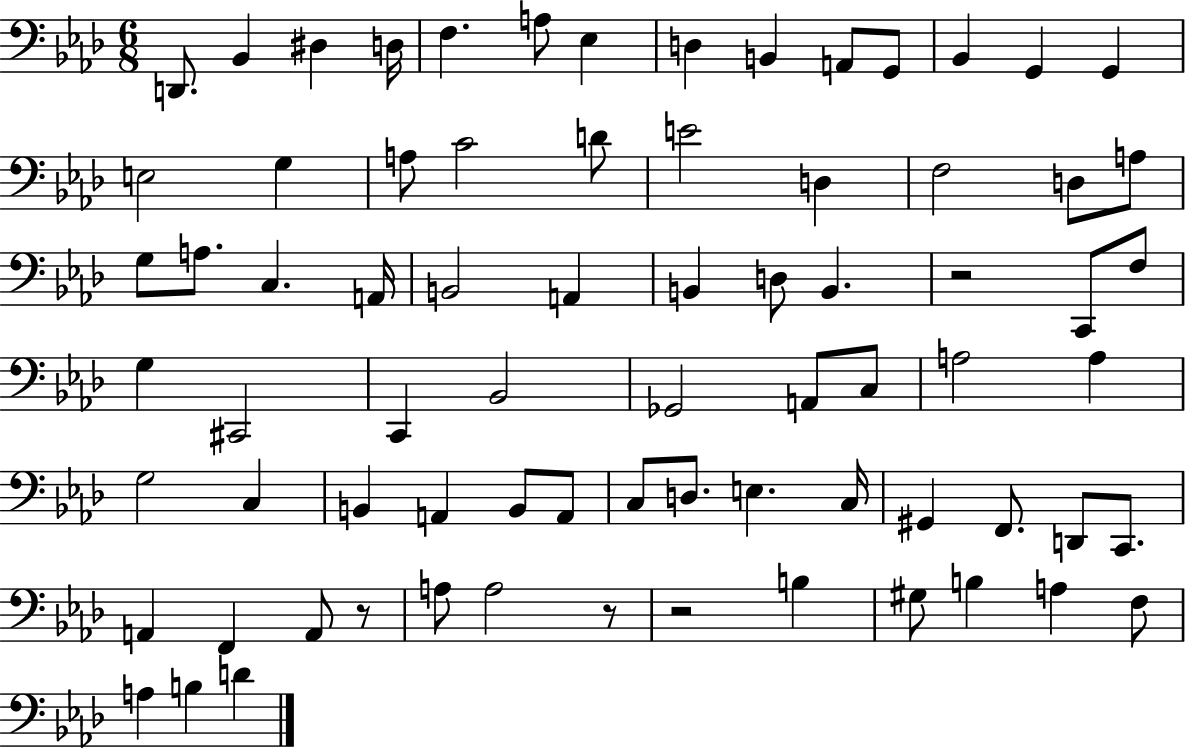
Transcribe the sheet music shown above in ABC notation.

X:1
T:
M:6/8
L:1/8
K:Ab clef=bass
=D,,3/2 B,,2 ^D,2 =D,/2 | F,3 =A, E,2 | =D,2 =B,,2 =A,, G,, | B,,2 G,,2 G,,2 |
=E,4 G,2 | =A, C4 =D | =E4 =D,2 | F,4 =D, =A, |
G, =A,3/2 C,3 =A,,/2 | =B,,4 =A,,2 | =B,,2 =D, =B,,3 | z4 C,, F, |
G,2 ^C,,4 | C,,2 B,,4 | _G,,4 =A,, C, | =A,4 =A,2 |
G,4 C,2 | =B,,2 =A,,2 =B,, =A,, | C, =D,3/2 =E,3 C,/2 | ^G,,2 F,,3/2 =D,, C,,3/2 |
=A,,2 F,,2 =A,, z | =A, =A,4 z | z4 =B,2 | ^G, =B,2 =A,2 F, |
=A,2 =B,2 =D2 |]